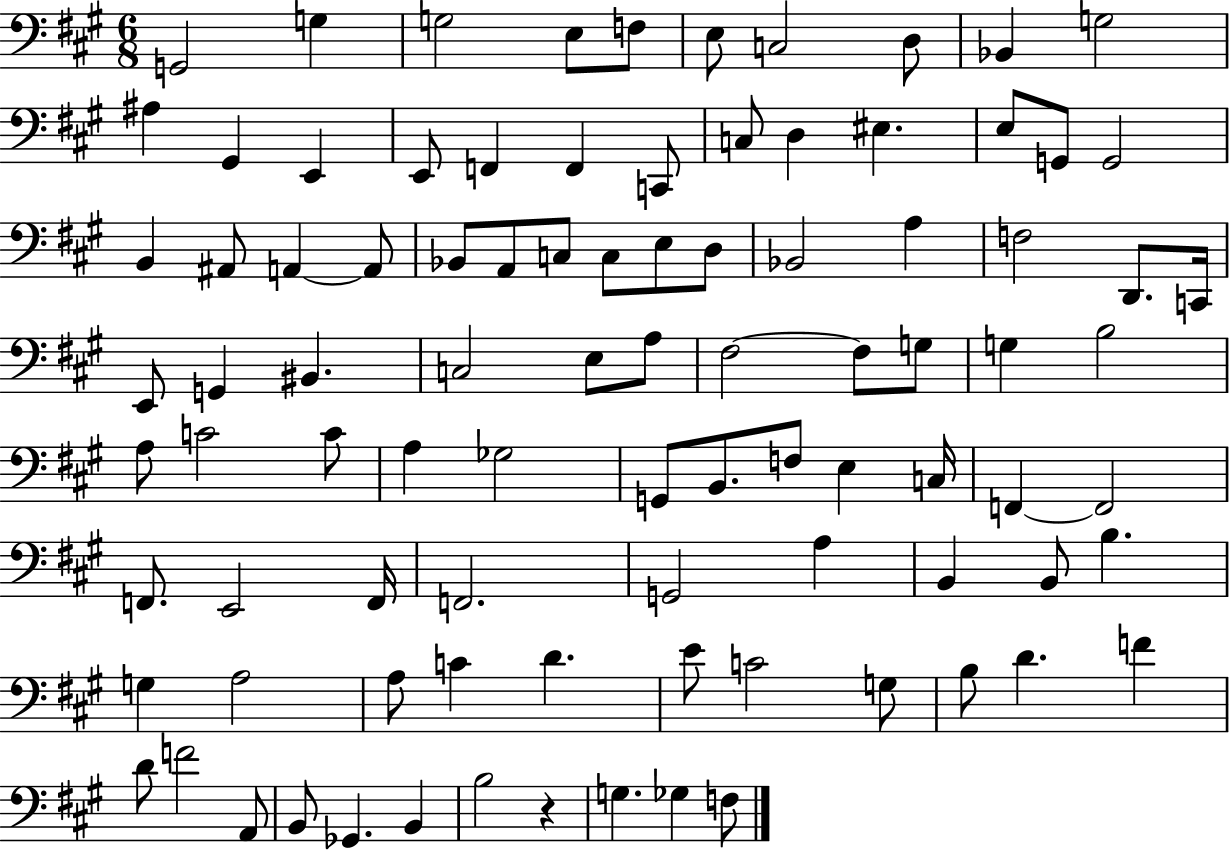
G2/h G3/q G3/h E3/e F3/e E3/e C3/h D3/e Bb2/q G3/h A#3/q G#2/q E2/q E2/e F2/q F2/q C2/e C3/e D3/q E#3/q. E3/e G2/e G2/h B2/q A#2/e A2/q A2/e Bb2/e A2/e C3/e C3/e E3/e D3/e Bb2/h A3/q F3/h D2/e. C2/s E2/e G2/q B#2/q. C3/h E3/e A3/e F#3/h F#3/e G3/e G3/q B3/h A3/e C4/h C4/e A3/q Gb3/h G2/e B2/e. F3/e E3/q C3/s F2/q F2/h F2/e. E2/h F2/s F2/h. G2/h A3/q B2/q B2/e B3/q. G3/q A3/h A3/e C4/q D4/q. E4/e C4/h G3/e B3/e D4/q. F4/q D4/e F4/h A2/e B2/e Gb2/q. B2/q B3/h R/q G3/q. Gb3/q F3/e